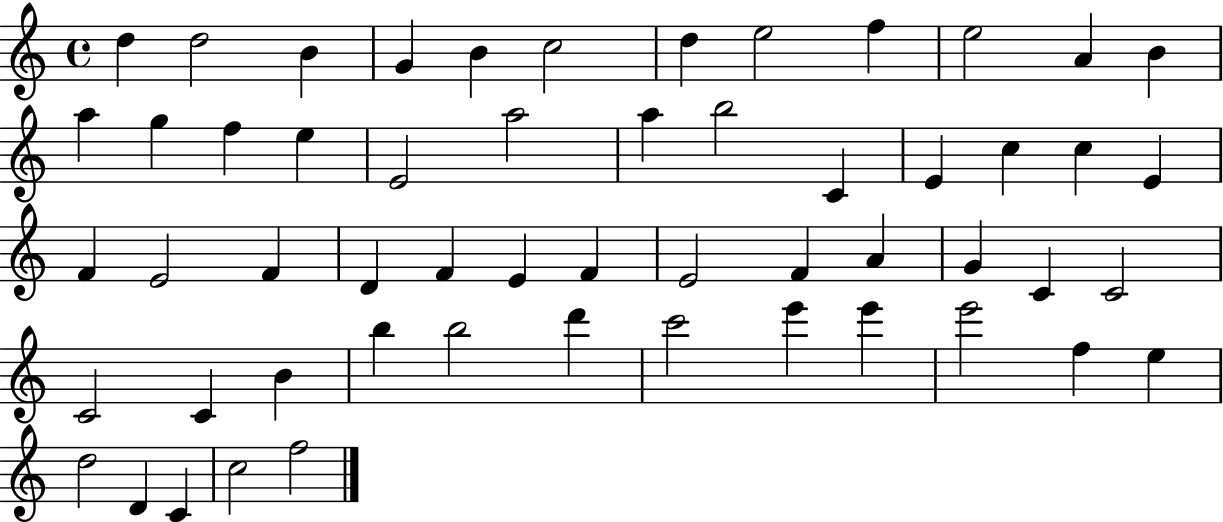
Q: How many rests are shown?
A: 0